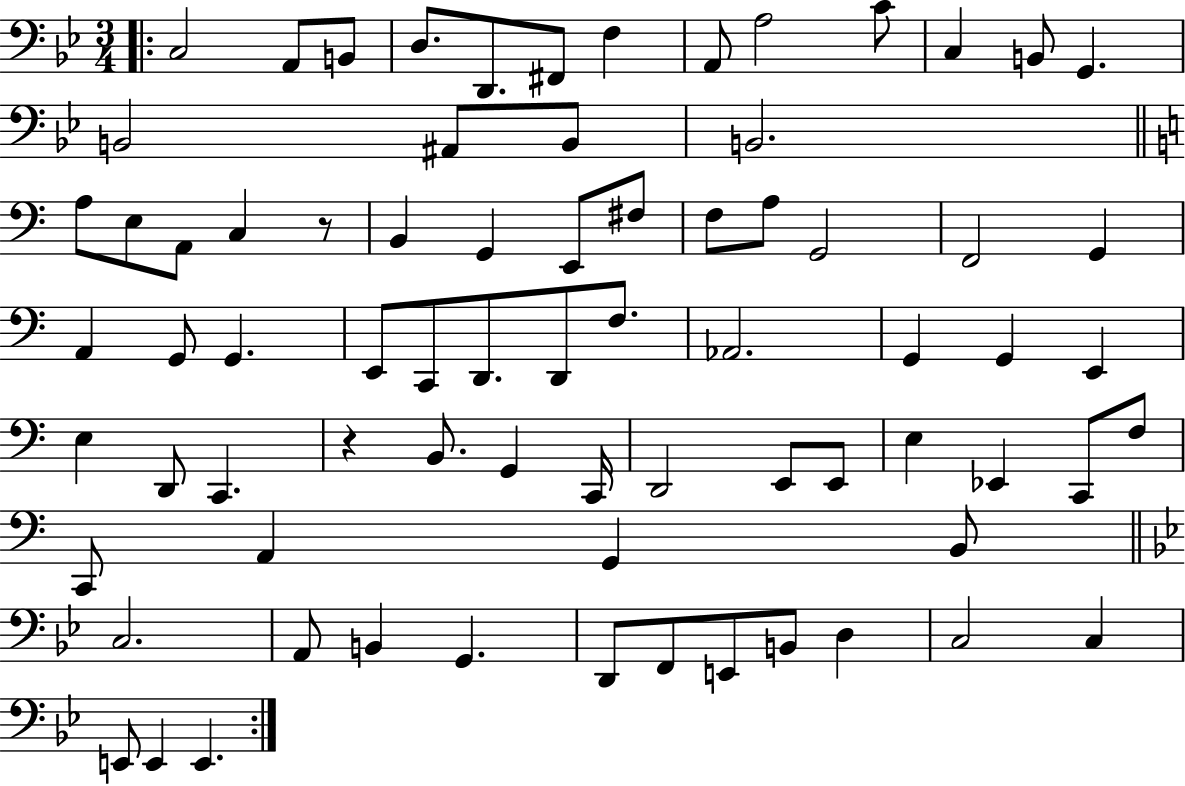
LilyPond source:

{
  \clef bass
  \numericTimeSignature
  \time 3/4
  \key bes \major
  \repeat volta 2 { \bar ".|:" c2 a,8 b,8 | d8. d,8. fis,8 f4 | a,8 a2 c'8 | c4 b,8 g,4. | \break b,2 ais,8 b,8 | b,2. | \bar "||" \break \key c \major a8 e8 a,8 c4 r8 | b,4 g,4 e,8 fis8 | f8 a8 g,2 | f,2 g,4 | \break a,4 g,8 g,4. | e,8 c,8 d,8. d,8 f8. | aes,2. | g,4 g,4 e,4 | \break e4 d,8 c,4. | r4 b,8. g,4 c,16 | d,2 e,8 e,8 | e4 ees,4 c,8 f8 | \break c,8 a,4 g,4 b,8 | \bar "||" \break \key bes \major c2. | a,8 b,4 g,4. | d,8 f,8 e,8 b,8 d4 | c2 c4 | \break e,8 e,4 e,4. | }
}